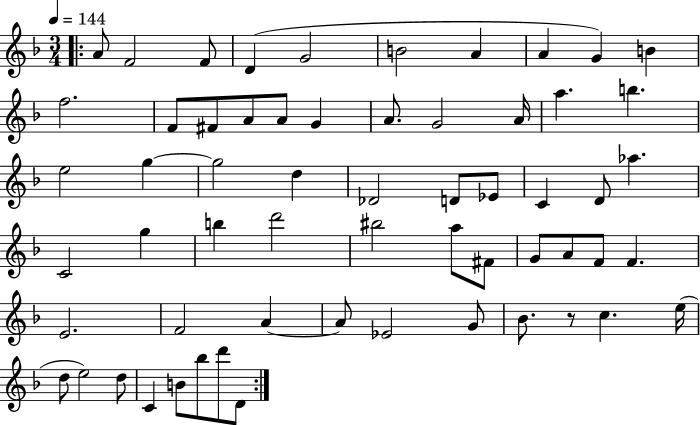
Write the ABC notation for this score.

X:1
T:
M:3/4
L:1/8
Q:1/4=144
K:F
|: A F4 F | (D2 G4 | =B4 A2 | A2 G2) =B2 |
f6 | F ^F A A G2 | A3/2 G4 A/2 | a3 =b3 |
e4 g2- | g4 d2 | _D4 =D _E | C2 D _a3 |
C4 g2 | =b2 d'4 | ^b4 a ^F | G A F F3 |
E6 | F4 A2- | A _E4 G | B3/2 z c3 (e/2 |
d e4) d | C2 =B _b d' D :|